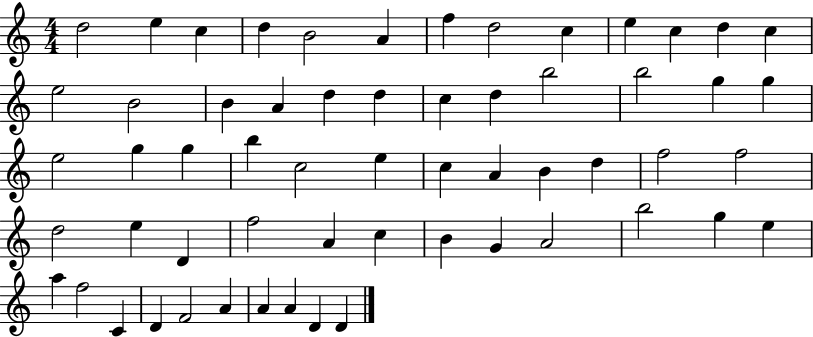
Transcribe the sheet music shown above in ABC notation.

X:1
T:
M:4/4
L:1/8
K:C
d4 e2 c2 | d2 B4 A2 | f2 d4 c2 | e2 c2 d2 c2 |
e4 B4 | B2 A2 d2 d2 | c2 d2 b4 | b4 g2 g2 |
e4 g2 g2 | b2 c4 e2 | c2 A2 B2 d2 | f4 f4 |
d4 e2 D2 | f4 A2 c2 | B2 G2 A4 | b4 g2 e2 |
a2 f4 C2 | D2 F4 A2 | A2 A2 D2 D2 |]